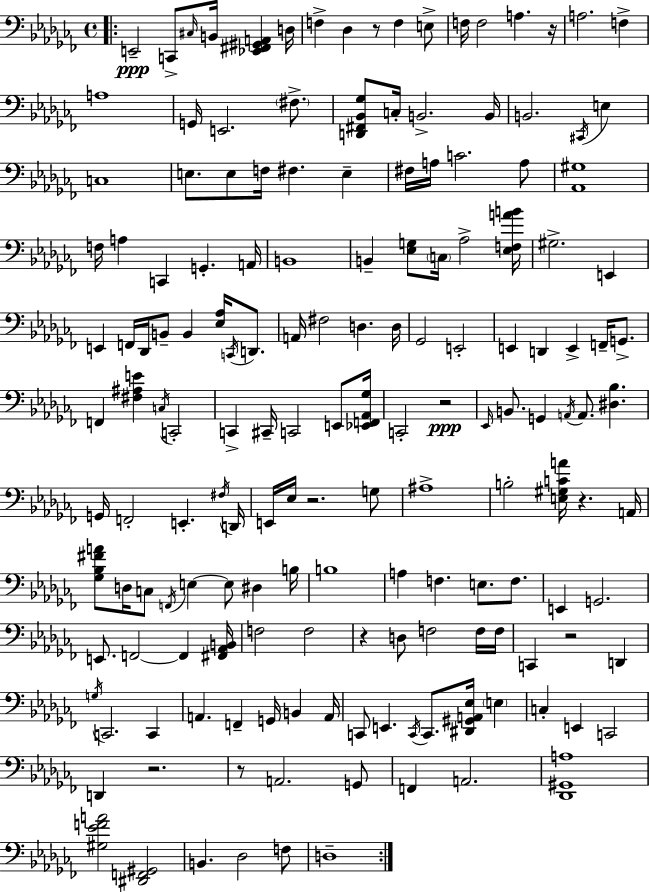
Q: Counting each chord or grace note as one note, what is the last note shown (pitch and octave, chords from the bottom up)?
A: D3